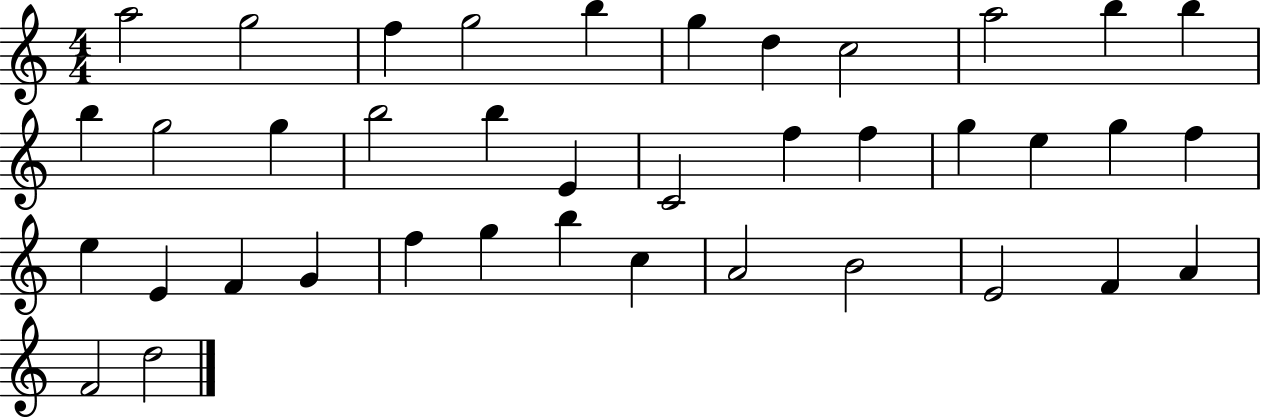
A5/h G5/h F5/q G5/h B5/q G5/q D5/q C5/h A5/h B5/q B5/q B5/q G5/h G5/q B5/h B5/q E4/q C4/h F5/q F5/q G5/q E5/q G5/q F5/q E5/q E4/q F4/q G4/q F5/q G5/q B5/q C5/q A4/h B4/h E4/h F4/q A4/q F4/h D5/h